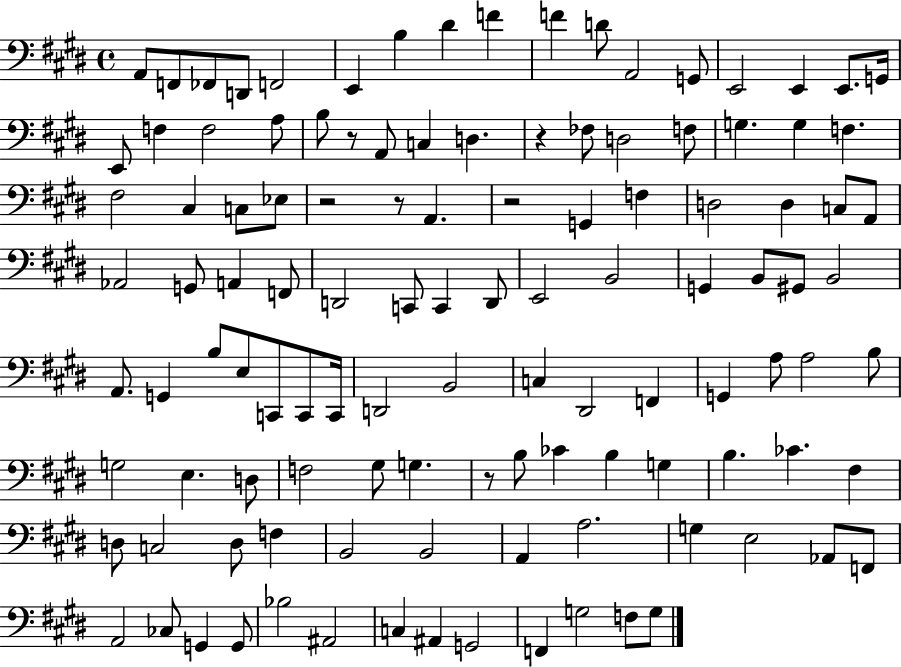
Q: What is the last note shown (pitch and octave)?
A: G3